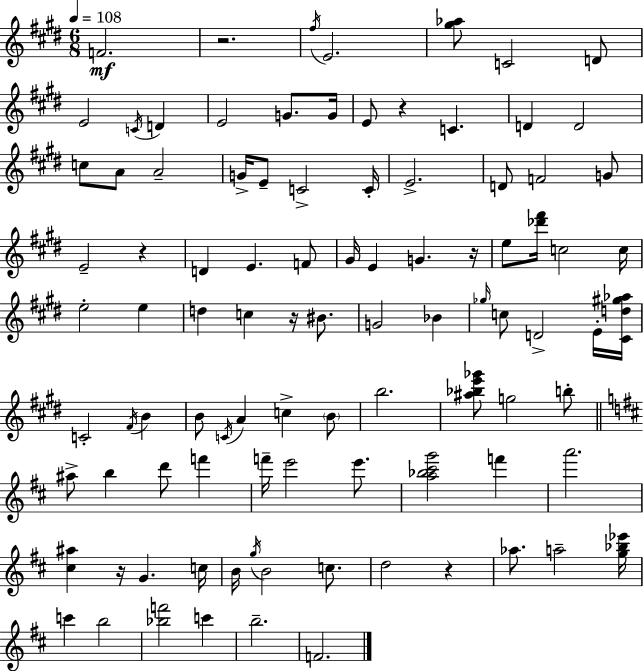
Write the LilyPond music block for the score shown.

{
  \clef treble
  \numericTimeSignature
  \time 6/8
  \key e \major
  \tempo 4 = 108
  f'2.\mf | r2. | \acciaccatura { fis''16 } e'2. | <gis'' aes''>8 c'2 d'8 | \break e'2 \acciaccatura { c'16 } d'4 | e'2 g'8. g'16 | e'8 r4 c'4. | d'4 d'2 | \break c''8 a'8 a'2-- | g'16-> e'8-- c'2-> c'16-. | e'2.-> | d'8 f'2 g'8 | \break e'2-- r4 | d'4 e'4. f'8 | gis'16 e'4 g'4. r16 | e''8 <des''' fis'''>16 c''2 c''16 | \break e''2-. e''4 | d''4 c''4 r16 bis'8. | g'2 bes'4 | \grace { ges''16 } c''8 d'2-> e'16-. <cis' d'' gis'' aes''>16 | \break c'2-. \acciaccatura { fis'16 } b'4 | b'8 \acciaccatura { c'16 } a'4 c''4-> \parenthesize b'8 | b''2. | <ais'' bes'' e''' ges'''>8 g''2 b''8-. | \break \bar "||" \break \key d \major ais''8-> b''4 d'''8 f'''4 | f'''16-- e'''2 e'''8. | <a'' bes'' cis''' g'''>2 f'''4 | a'''2. | \break <cis'' ais''>4 r16 g'4. c''16 | b'16 \acciaccatura { g''16 } b'2 c''8. | d''2 r4 | aes''8. a''2-- <g'' bes'' ees'''>16 | \break c'''4 b''2 | <bes'' f'''>2 c'''4 | b''2.-- | f'2. | \break \bar "|."
}